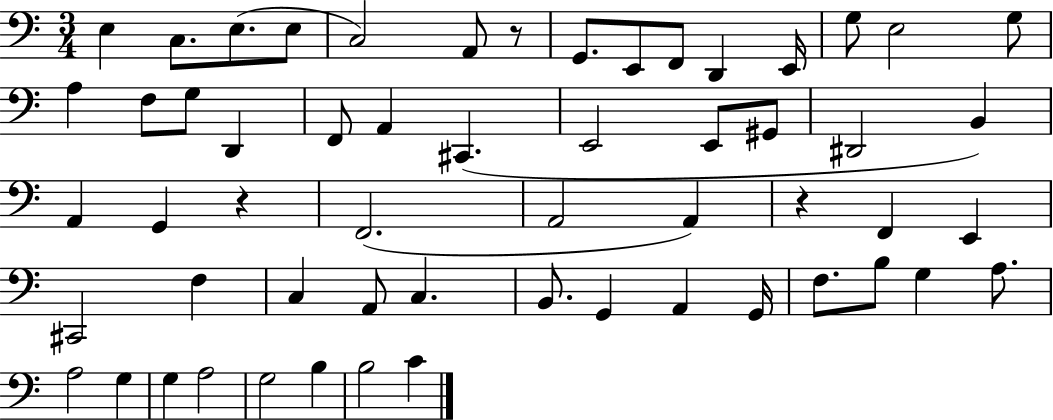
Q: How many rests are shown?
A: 3